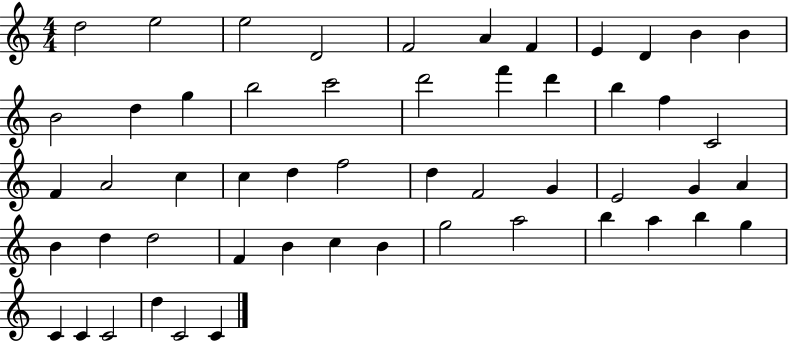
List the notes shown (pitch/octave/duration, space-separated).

D5/h E5/h E5/h D4/h F4/h A4/q F4/q E4/q D4/q B4/q B4/q B4/h D5/q G5/q B5/h C6/h D6/h F6/q D6/q B5/q F5/q C4/h F4/q A4/h C5/q C5/q D5/q F5/h D5/q F4/h G4/q E4/h G4/q A4/q B4/q D5/q D5/h F4/q B4/q C5/q B4/q G5/h A5/h B5/q A5/q B5/q G5/q C4/q C4/q C4/h D5/q C4/h C4/q